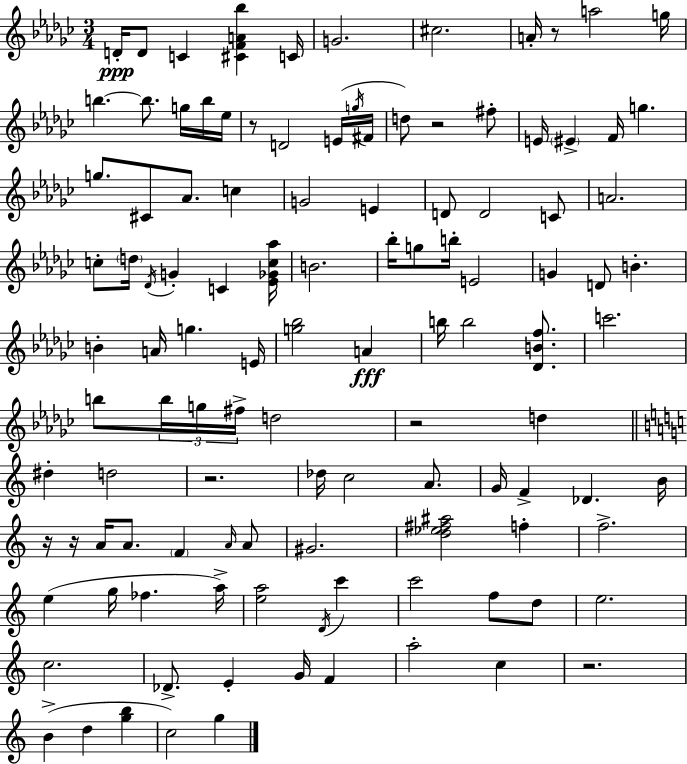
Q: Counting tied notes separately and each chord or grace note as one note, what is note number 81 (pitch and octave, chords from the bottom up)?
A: [D5,Eb5,F#5,A#5]